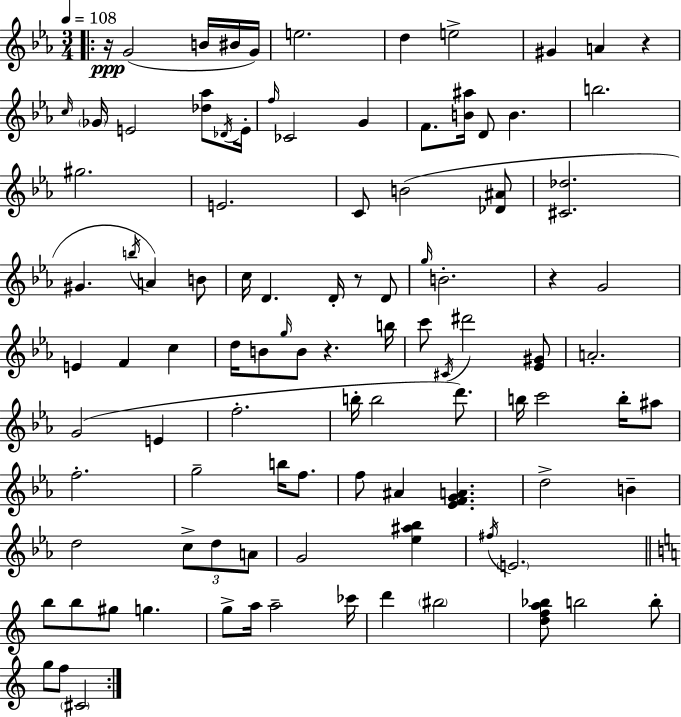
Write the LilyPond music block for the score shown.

{
  \clef treble
  \numericTimeSignature
  \time 3/4
  \key ees \major
  \tempo 4 = 108
  \repeat volta 2 { \bar ".|:" r16\ppp g'2( b'16 bis'16 g'16) | e''2. | d''4 e''2-> | gis'4 a'4 r4 | \break \grace { c''16 } \parenthesize ges'16 e'2 <des'' aes''>8 \acciaccatura { des'16 } e'16-. | \grace { f''16 } ces'2 g'4 | f'8. <b' ais''>16 d'8 b'4. | b''2. | \break gis''2. | e'2. | c'8 b'2( <des' ais'>8 | <cis' des''>2. | \break gis'4. \acciaccatura { b''16 } a'4) b'8 | c''16 d'4. d'16-. r8 d'8 | \grace { g''16 } b'2.-. | r4 g'2 | \break e'4 f'4 c''4 | d''16 b'8 \grace { g''16 } b'8 r4. b''16 | c'''8 \acciaccatura { cis'16 } dis'''2 <ees' gis'>8 | a'2.-. | \break g'2( e'4 | f''2.-. | b''16-. b''2 d'''8.) | b''16 c'''2 b''16-. ais''8 | \break f''2.-. | g''2-- b''16 f''8. | f''8 ais'4 <ees' f' g' a'>4. | d''2-> b'4-- | \break d''2 \tuplet 3/2 { c''8-> d''8 a'8 } | g'2 <ees'' ais'' bes''>4 | \acciaccatura { fis''16 } \parenthesize e'2. | \bar "||" \break \key c \major b''8 b''8 gis''8 g''4. | g''8-> a''16 a''2-- ces'''16 | d'''4 \parenthesize bis''2 | <d'' f'' a'' bes''>8 b''2 b''8-. | \break g''8 f''8 \parenthesize cis'2 | }
}